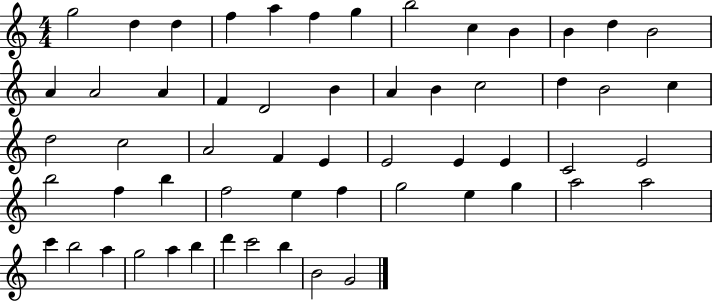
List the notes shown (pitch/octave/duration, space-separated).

G5/h D5/q D5/q F5/q A5/q F5/q G5/q B5/h C5/q B4/q B4/q D5/q B4/h A4/q A4/h A4/q F4/q D4/h B4/q A4/q B4/q C5/h D5/q B4/h C5/q D5/h C5/h A4/h F4/q E4/q E4/h E4/q E4/q C4/h E4/h B5/h F5/q B5/q F5/h E5/q F5/q G5/h E5/q G5/q A5/h A5/h C6/q B5/h A5/q G5/h A5/q B5/q D6/q C6/h B5/q B4/h G4/h